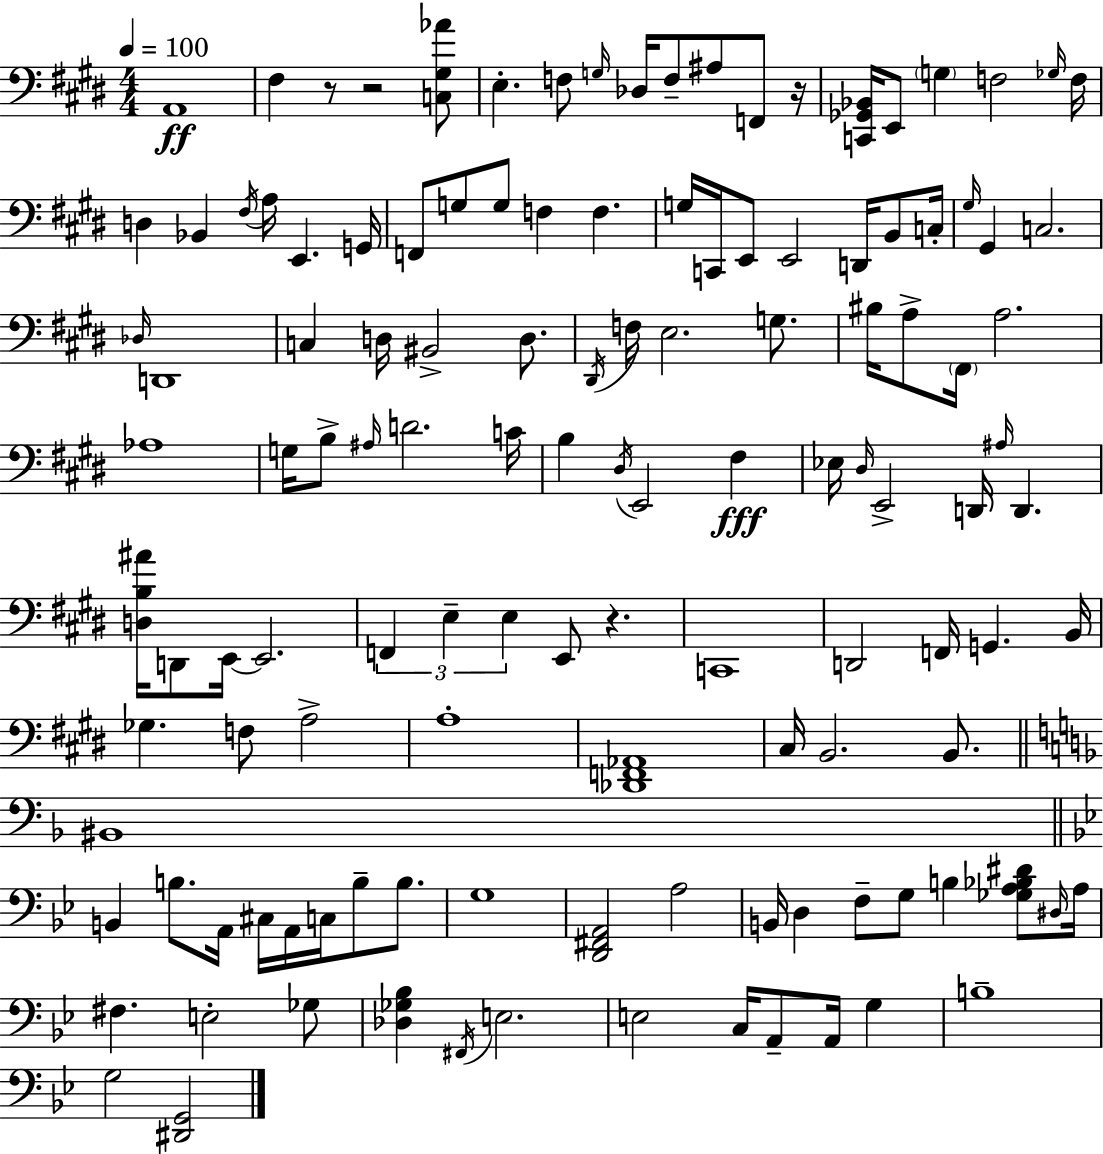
X:1
T:
M:4/4
L:1/8
Q:1/4=100
K:E clef=bass
!ff!A,,8 | F,2 z z4 [=C,G,_A] | .E,3 =F, {=G,/2} _D,/2 !tenuto!=F, ^A, =F,, z/2 | [=C,,_G,,_B,,]/2 E,, =G,2 =F,4 {_G,/2} =F,/2 |
=D,2 _B,,2 {/F,/2} A,/2 E,,3 =G,,/2 | =F,, =G, =G, =F,2 =F,3 | =G,/2 =C,,/2 E,, E,,4 =D,,/2 B,, .=C,/2 | {G,/2} G,,2 =C,6 |
{_D,/2} =D,,8 | =C,2 =D,/2 !accent!^B,,4 =D,3/2 | {/D,,/2} =F,/2 E,6 =G,3/2 | ^B,/2 !accent!A, F,,/2 A,6 |
_A,8 | =G,/2 !accent!B, {^A,/2} =D6 =C/2 | B,2 {/D,/2} E,,4 !fff!F,2 | _E,/2 {D,/2} !accent!=E,,4 =D,,/2 {^A,/2} =D,,3 |
[=D,B,^A]/2 =D,, E,,/2- E,,6 | (3=F,,2 !tenuto!E,2 E,2 E,, z3 | =C,,8 | =D,,4 =F,,/2 =G,,3 B,,/2 |
_G,3 =F, !accent!A,4 | .A,8 | [_D,,=F,,_A,,]8 | C,/2 B,,6 B,,3/2 ||
K:Dm clef=bass
^B,,8 ||
K:Bb clef=bass
=B,,2 =B,3/2 A,,/2 ^C,/2 A,,/2 =C,/2 !tenuto!=B, =B,3/2 | G,8 | [D,,^F,,A,,]4 A,4 | =B,,/2 D,2 !tenuto!F, G, =B,2 [_G,A,_B,^D] {^D,/2} A,/2 |
^F,3 .=E,4 _G, | [_D,_G,B,]2 {/^F,,/2} =E,6 | =E,4 C,/2 !tenuto!A,, A,,/2 G,2 | !tenuto!=B,8 |
G,4 [^D,,G,,]4 |]